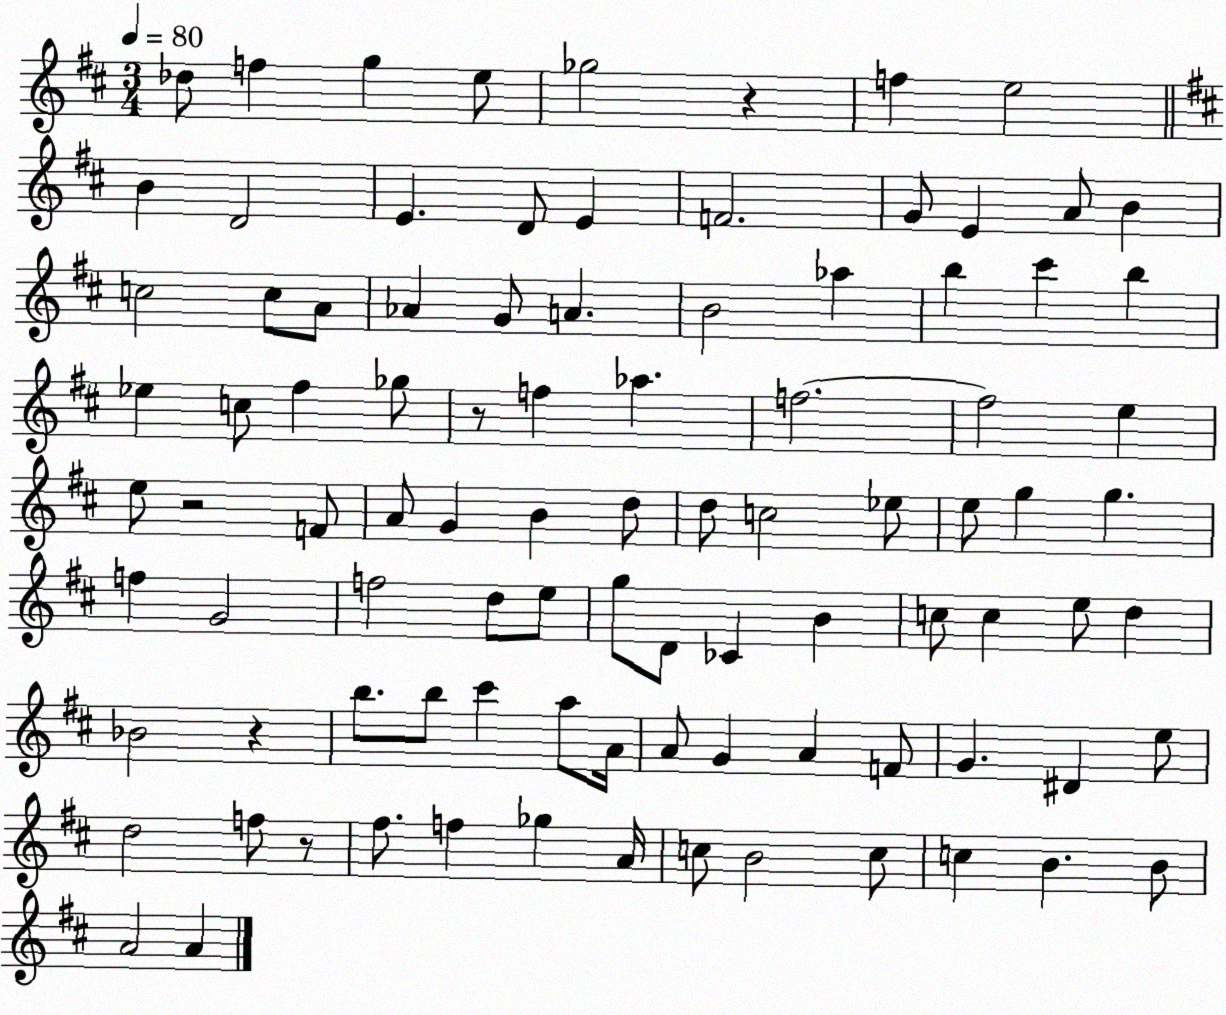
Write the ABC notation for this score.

X:1
T:
M:3/4
L:1/8
Q:1/4=80
K:D
_d =f2 g2 e | _g4 z2 | =f2 e4 ||
K:Bm
B2 D4 | E3 D E2 | =F6 | G E2 A B2 |
=c4 =c A | _A2 G =A3 | B4 _a2 | b2 c'2 b2 |
_e2 =c f2 _g | z =f2 _a3 | =f6- | =f4 e2 |
e z4 =F | A G2 B2 d | d =c4 _e | e g2 g3 |
=f2 G4 | =f4 d e | g D _C2 B2 | =c =c2 e d2 |
_B4 z2 | b3/2 b c'2 a A/2 | A G2 A2 =F | G3 ^D2 e |
d4 =f z | f3/2 =f2 _g2 A/2 | =c B4 =c | =c2 B3 B |
A4 A2 |]